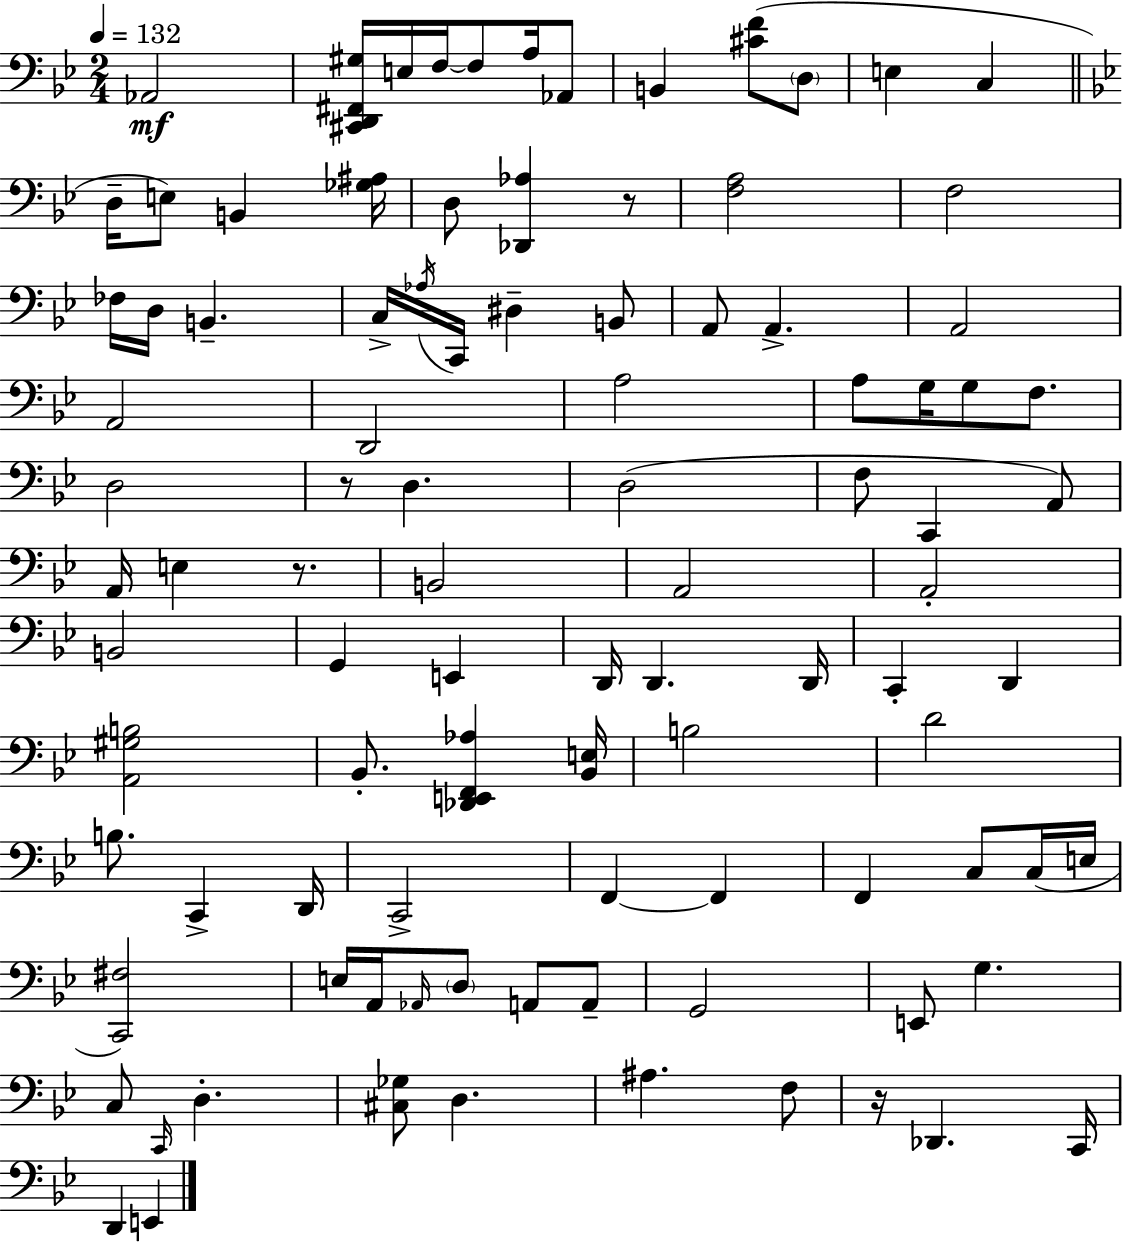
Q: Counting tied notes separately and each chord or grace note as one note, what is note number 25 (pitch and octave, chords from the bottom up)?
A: Ab3